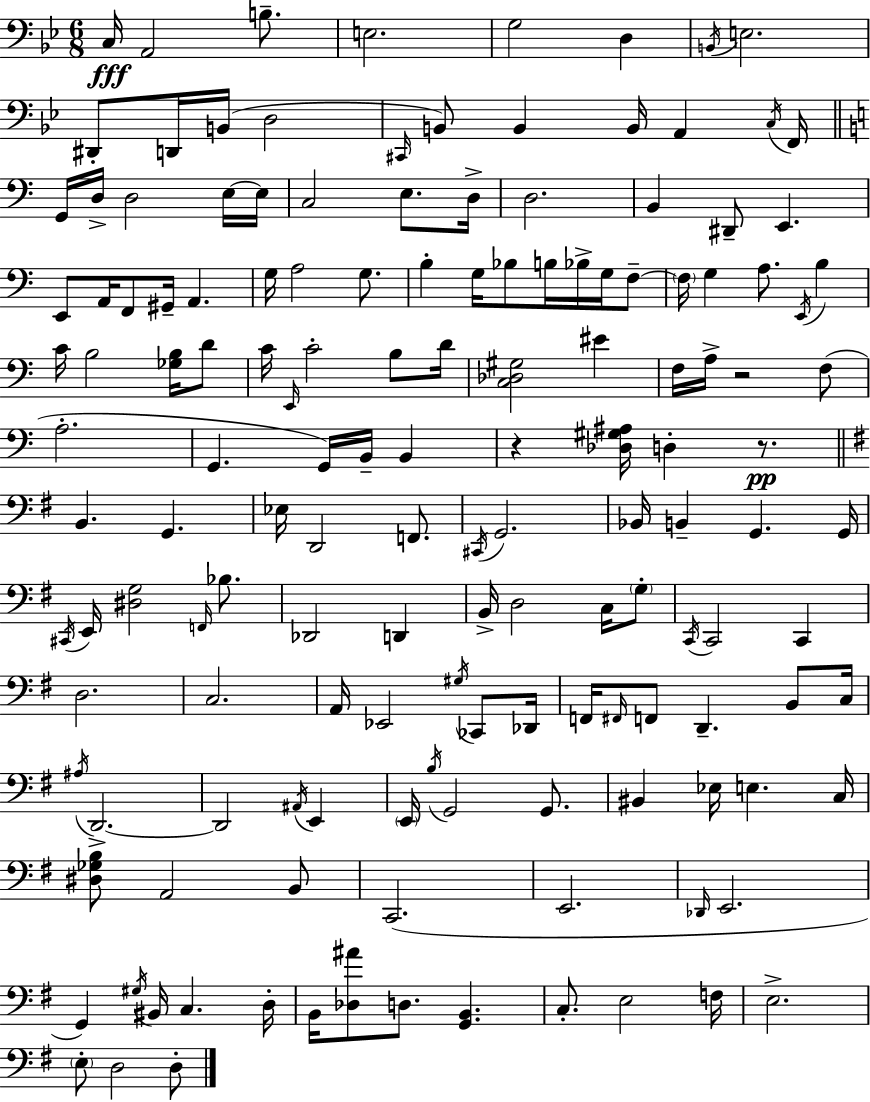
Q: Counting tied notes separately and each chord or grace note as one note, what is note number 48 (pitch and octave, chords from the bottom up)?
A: G3